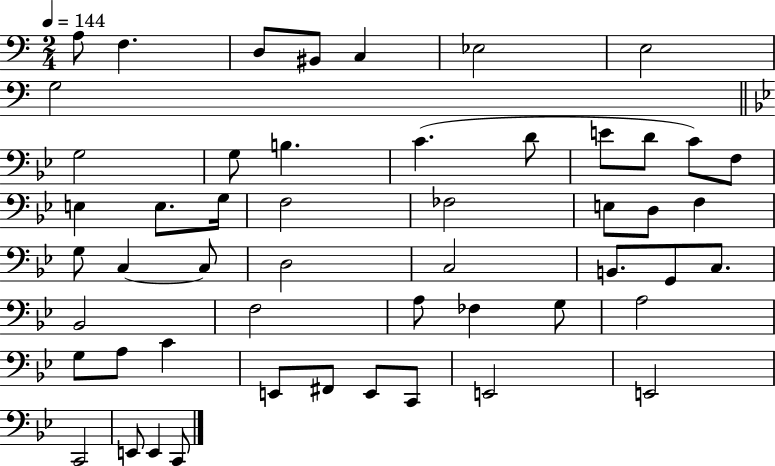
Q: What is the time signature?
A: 2/4